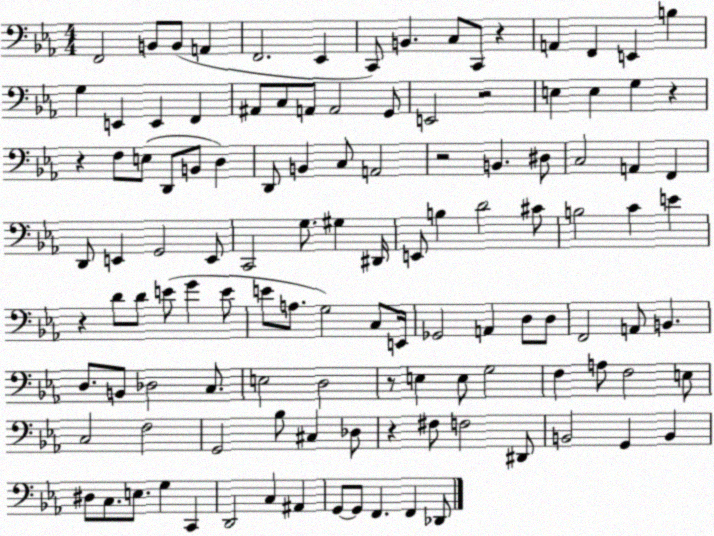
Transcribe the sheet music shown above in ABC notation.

X:1
T:
M:4/4
L:1/8
K:Eb clef=bass
F,,4 =B,, (=B,, =A,,2 | F,,6 E,,2 | C,,) =B,,3 C, C,, z2 | =A,,2 F,,2 =E,,2 =B,2 |
G,2 =E,,2 =E,,2 F,,2 | ^A,, C, =A,, =A,,4 G,, | =E,,4 z4 | =E,2 =E,2 G,2 z2 |
z2 F, (=E, D,, =B,, D,2) | D,, =B,,2 C, =A,,4 | z4 =B,,3 ^D, | C,4 =A,,2 F,,2 |
D,, =E,,2 G,,4 =E,, | C,,4 G,3/2 ^G,2 ^D,,/2 | =E,, =B,2 D4 ^C | =B,4 C2 =E2 |
z2 D D (=E G2 =E | =E =A,3/2 G,4) C, =E,,/2 | _G,,4 =A,,2 D, D, | F,,4 =A,, =B,,3 |
D,3/2 =B,, _D,4 C,3/2 | =E,4 D,4 | z =E,2 =E, G,4 | F,2 =A, F,4 =E, |
C,4 F,4 | G,,4 B, ^C,2 _D, | z2 ^F, =F,4 ^D,, | =B,,4 G,,2 =B,,2 |
^D, C,3/2 =E,3/2 G,2 C,,2 | D,,4 C,2 ^A,,2 | G,,- G,, F,,3 F,,2 _D,, |]